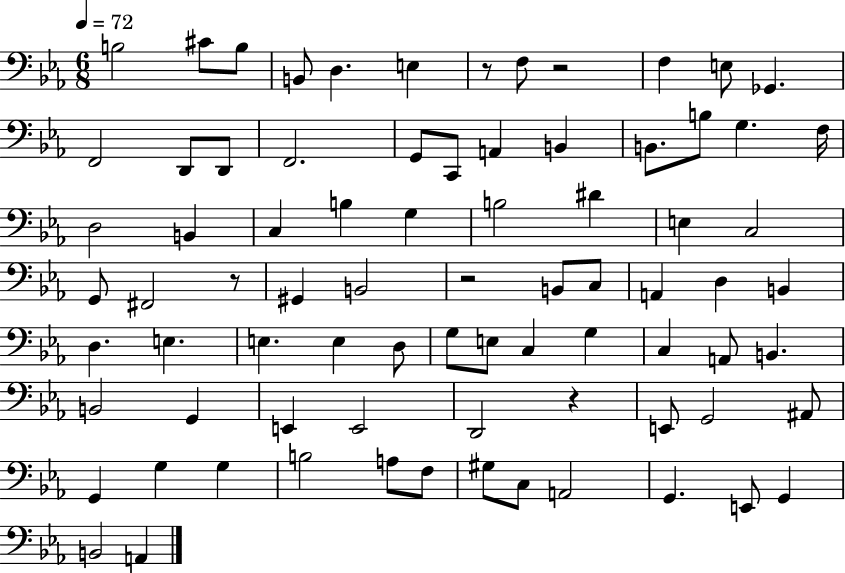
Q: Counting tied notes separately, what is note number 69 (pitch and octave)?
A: A2